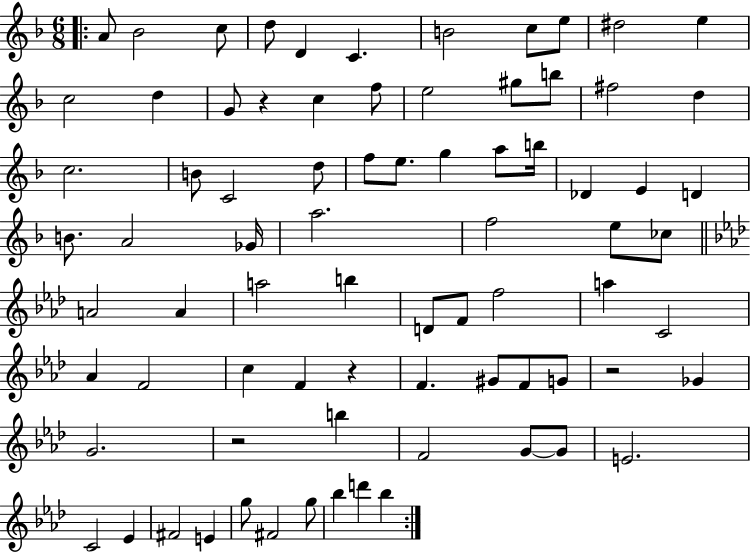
X:1
T:
M:6/8
L:1/8
K:F
|: A B4 c | d D2 C3 | =B4 c e | ^d4 e2 |
c4 d2 | G z2 c2 f | e4 ^g =b | ^f4 d2 |
c6 | =B C4 d | f e3/2 g2 a =b/2 | _D2 E2 =D2 |
=B3/2 A4 _G/2 | a6 | f4 e _c ||
K:Fm
=A4 =A2 | =a4 =b2 | =D F f4 | =a2 C4 |
A2 F4 | c2 F2 z2 | F3 ^G F =G | z4 _G2 |
G6 | z4 =b2 | F4 G- G | =E6 |
C4 E2 | ^F4 =E2 | g ^F4 g | b2 =d'2 b2 :|